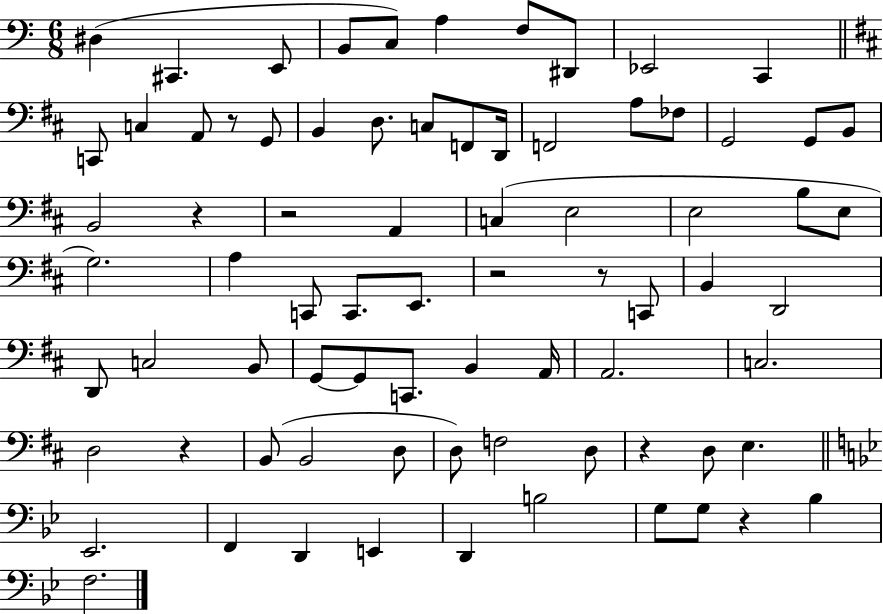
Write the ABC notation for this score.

X:1
T:
M:6/8
L:1/8
K:C clef=bass
(^D,2 ^C,,3 E,, | B,, C,) A,2 F, ^D,, | _E,,4 C,,2 ||
K:Bm clef=bass
=C,, =C,2 A,, z G,, | B,,2 D,3/2 =C, =F,, D,,/2 | =F,,4 A, _F, | G,,4 G,, B,, |
B,,4 z2 | z4 A,,2 | (=C,2 E,4 | E,4 B, E, |
G,6) | A,2 =C,, =C,,3/2 E,,3/2 | z4 z =C,, | B,,2 D,,4 |
D,, =C,4 B,, | G,,- G,, =C,,3/2 B,,2 A,,/2 | A,,6 | =C,6 |
D,4 z2 | (B,, B,,4 D, | D,) =F,4 D, | z2 D, E,3 ||
K:Bb clef=bass
E,,6 | F,,2 D,,2 =E,,2 | D,,2 =B,4 | G, G, z2 B,2 |
F,6 |]